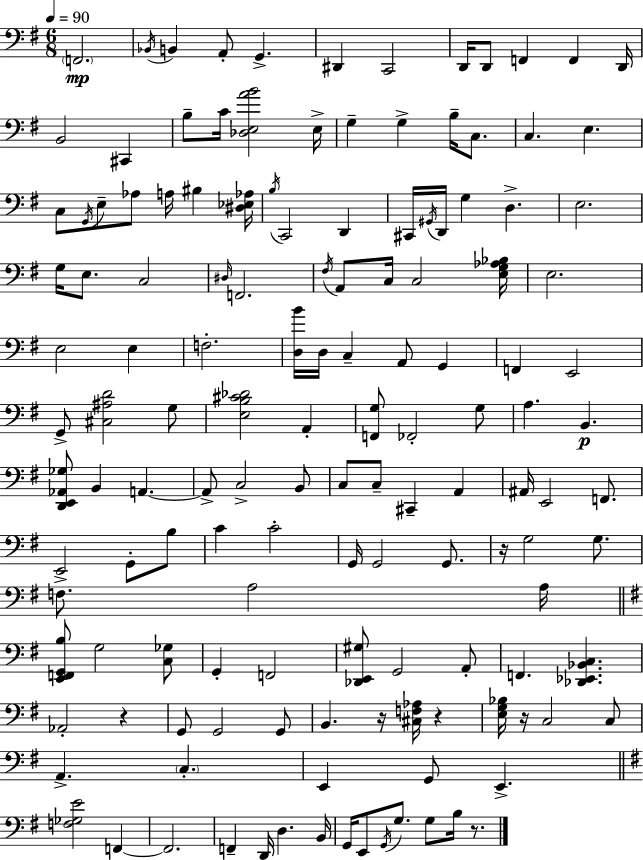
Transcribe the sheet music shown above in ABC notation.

X:1
T:
M:6/8
L:1/8
Q:1/4=90
K:Em clef=bass
!mp!=F,,6 | {/_B,,/2} =B,,2 .A,, !accent!G,,3 | ^D,,2 C,,4 | D,,/2 D,, =F,,2 =F,,2 D,,/2 |
B,,4 ^C,,2 | !tenuto!B, C/2 [_D,E,AB]4 !accent!E,/2 | !tenuto!G,2 !accent!G,2 !tenuto!B,/2 C,3/2 | C,3 E,3 |
C, {/G,,/2} !tenuto!E, _A, =A,/2 ^B,2 [^D,_E,_A,]/2 | {/B,/2} C,,4 D,,2 | ^C,,/2 {/^G,,/2} D,,/2 =G,2 !accent!D,3 | E,6 |
G,/2 E,3/2 C,4 | {^D,/2} =F,,6 | {/F,/2} A,, C,/2 C,4 [E,G,_A,_B,]/2 | E,6 |
E,4 E,2 | .=F,6 | [D,B]/2 D,/2 !tenuto!C,2 A,, G,,2 | =F,,2 E,,4 |
!accent!G,, [^C,^A,D]4 G, | [E,B,^C_D]4 .A,,2 | [=F,,G,] ._F,,4 G, | A,3 !p!B,,3 |
[D,,E,,_A,,_G,] B,,2 =A,,3- | !accent!A,, !accent!C,4 B,, | C, !tenuto!C, !tenuto!^C,,2 A,,2 | ^A,,/2 E,,4 =F,,3/2 |
!accent!E,,4 .G,, B, | C2 .C4 | G,,/2 G,,4 G,,3/2 | z/2 G,4 G,3/2 |
=F,3/2 A,4 A,/2 ||
K:Em clef=bass
[E,,=F,,G,,B,] G,4 [C,_G,] | .G,,2 =F,,4 | [_D,,E,,^G,] =G,,4 .A,, | =F,,3 [_D,,_E,,_B,,C,]3 |
._A,,4 z2 | G,, G,,4 G,, | B,,3 z/2 [^C,=F,_A,]/2 z2 | [E,G,_B,]/2 z/2 C,4 C, |
!accent!A,,3 .C,3 | E,,2 G,, !accent!E,,3 ||
K:G clef=bass
[=F,_G,E]4 =F,,2- | =F,,6 | !tenuto!=F,,2 D,,/2 D,3 B,,/2 | G,,/2 E,, {/G,,/2} G,3/2 G, B,/2 z3/2 |]